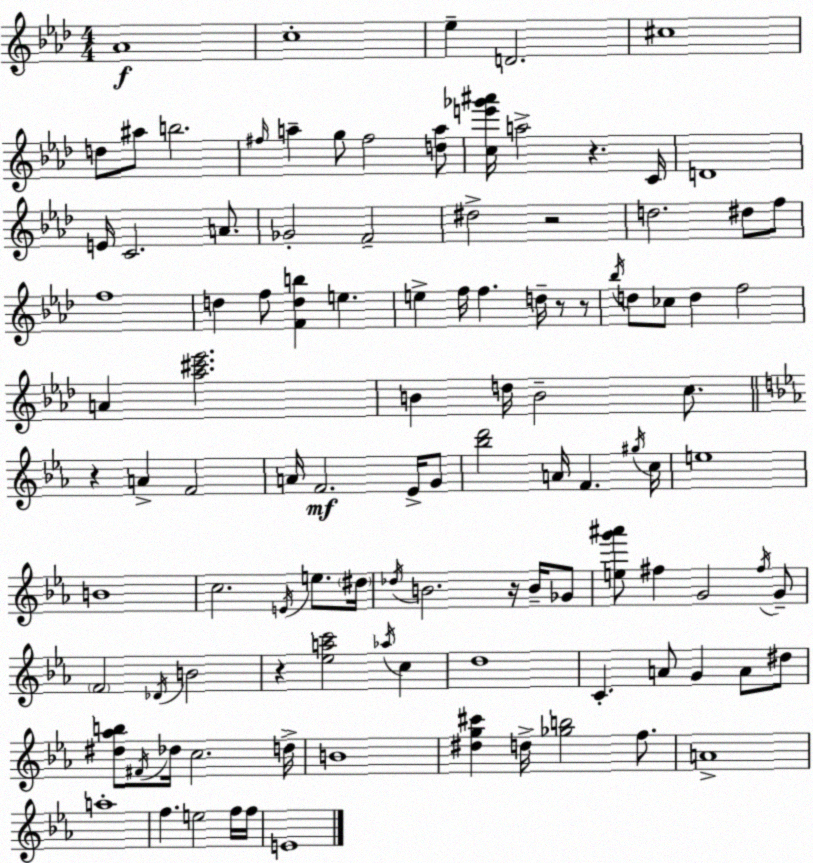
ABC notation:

X:1
T:
M:4/4
L:1/8
K:Ab
!f!A8 | .c8 | !tenuto!e2 =D6 | ^c8 |
=d ^a =b6 | {^f/2} !tenuto!=a2 g ^f4 [=d=a] | [c=e'_g'^a']/2 !accent!=a4 z3 C/2 | =D8 |
=E/2 C6 =A3/2 | ._G4 !tenuto!F4 | !accent!^d4 z4 | =d6 ^d f |
f8 | =d2 f [F=d=b]2 =e3 | !accent!=e2 f/2 f3 !tenuto!=d/2 z z | {/b/2} =d _c =d2 f4 |
=A2 [_a^c'e']6 | =B2 =d/2 !tenuto!=B4 c3/2 ||
K:Cm
z2 !accent!=A2 F4 | =A/2 !mf!F6 !accent!E/2 G | [bd']4 =A/2 F3 {/^g/2} c/2 | =e8 |
=B8 | c6 {/=E/2} =e3/2 ^d/2 | {/_d/2} =B6 z/2 !tenuto!=B/2 _G | [=eg'^a'] ^f2 G4 {/^f/2} !tenuto!G |
F4 {/_D/2} =B4 | z2 [e=ac']4 {/_a/2} c2 | d8 | .C3 =A G2 =A ^d |
[^da=b] {/^F/2} _d/2 c6 !accent!=d/2 | =B8 | [^dg^c']2 !accent!=d/2 [_g=b]4 f3/2 | !accent!=A8 |
.=a8 | f3 =e4 f/2 f/2 | =E8 |]